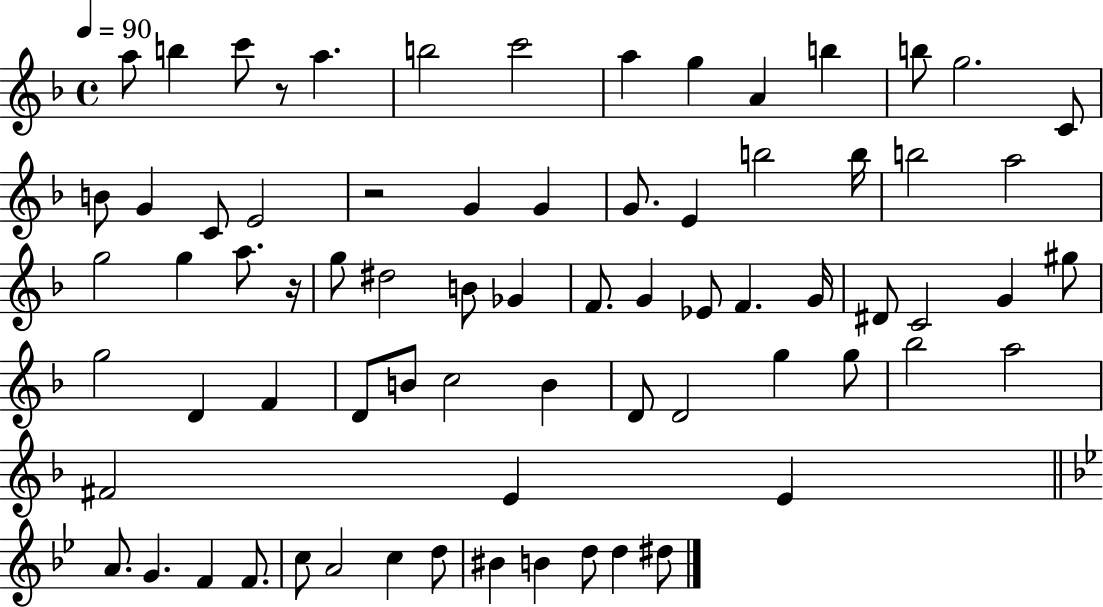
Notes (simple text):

A5/e B5/q C6/e R/e A5/q. B5/h C6/h A5/q G5/q A4/q B5/q B5/e G5/h. C4/e B4/e G4/q C4/e E4/h R/h G4/q G4/q G4/e. E4/q B5/h B5/s B5/h A5/h G5/h G5/q A5/e. R/s G5/e D#5/h B4/e Gb4/q F4/e. G4/q Eb4/e F4/q. G4/s D#4/e C4/h G4/q G#5/e G5/h D4/q F4/q D4/e B4/e C5/h B4/q D4/e D4/h G5/q G5/e Bb5/h A5/h F#4/h E4/q E4/q A4/e. G4/q. F4/q F4/e. C5/e A4/h C5/q D5/e B#4/q B4/q D5/e D5/q D#5/e